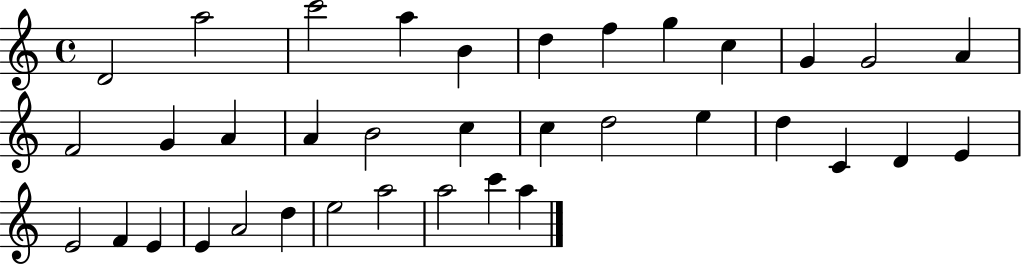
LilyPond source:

{
  \clef treble
  \time 4/4
  \defaultTimeSignature
  \key c \major
  d'2 a''2 | c'''2 a''4 b'4 | d''4 f''4 g''4 c''4 | g'4 g'2 a'4 | \break f'2 g'4 a'4 | a'4 b'2 c''4 | c''4 d''2 e''4 | d''4 c'4 d'4 e'4 | \break e'2 f'4 e'4 | e'4 a'2 d''4 | e''2 a''2 | a''2 c'''4 a''4 | \break \bar "|."
}